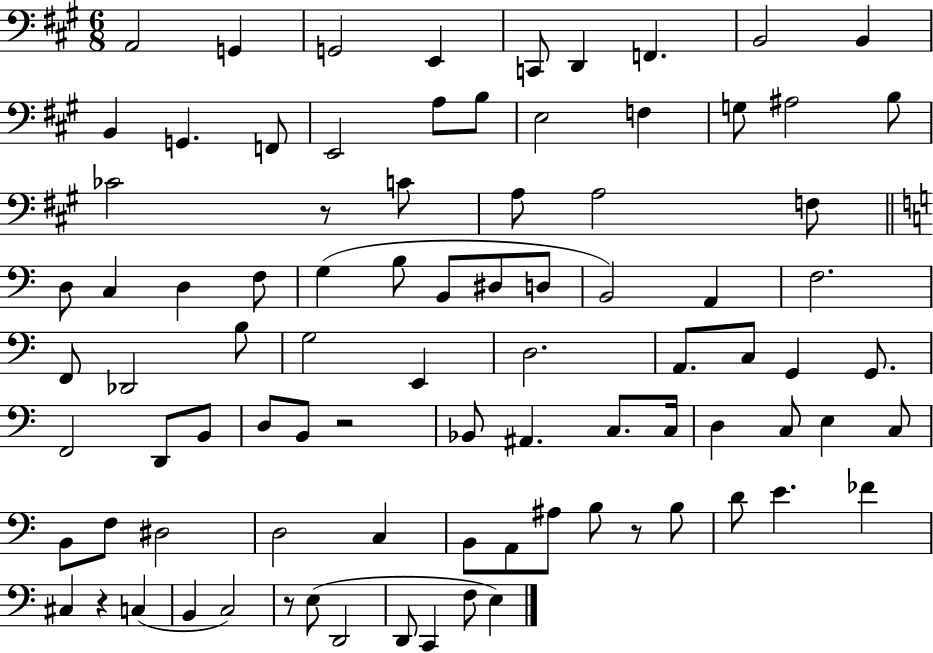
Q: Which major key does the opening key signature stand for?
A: A major